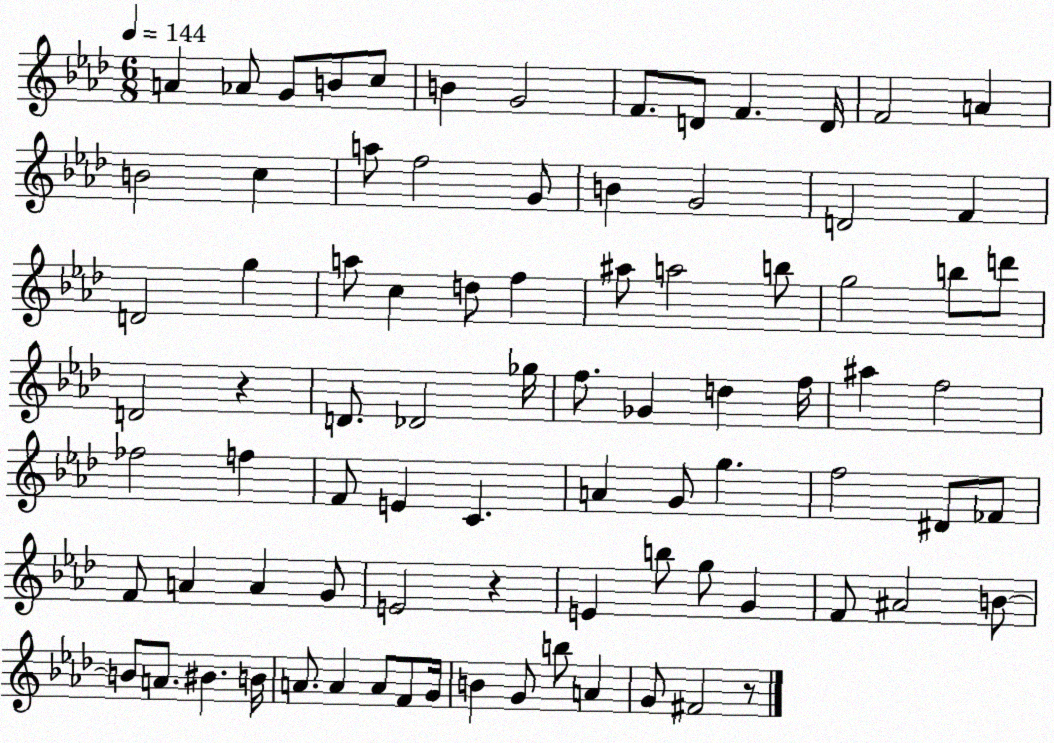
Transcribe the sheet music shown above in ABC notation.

X:1
T:
M:6/8
L:1/8
Q:1/4=144
K:Ab
=A2 _A G =B c | =B2 G4 | F3/2 =D F3 =D/2 | F4 =A2 |
=B4 c2 | =a f4 G | =B2 G4 | =D4 F2 |
=D4 g2 | =a c2 =d f2 | ^a =a4 =b | g4 =b =d' |
=D4 z2 | =D3/2 _D4 _g/2 | f3/2 _G2 =d2 f/2 | ^a2 f4 |
_f4 =f2 | F =E2 C3 | =A2 G g3 | f4 ^D _F |
F =A2 =A2 G | =E4 z2 | =E2 =b g G2 | F ^A4 =B- |
=B =A3/2 ^B3 =B/2 | =A3/2 =A2 =A F G/2 | =B2 G =b =A2 | G ^F4 z |]